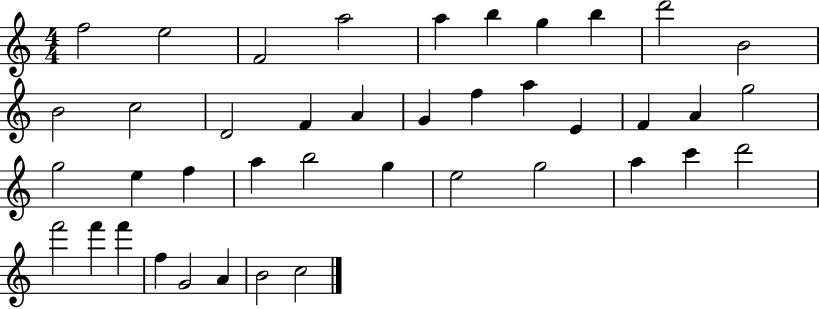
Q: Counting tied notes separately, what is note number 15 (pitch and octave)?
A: A4